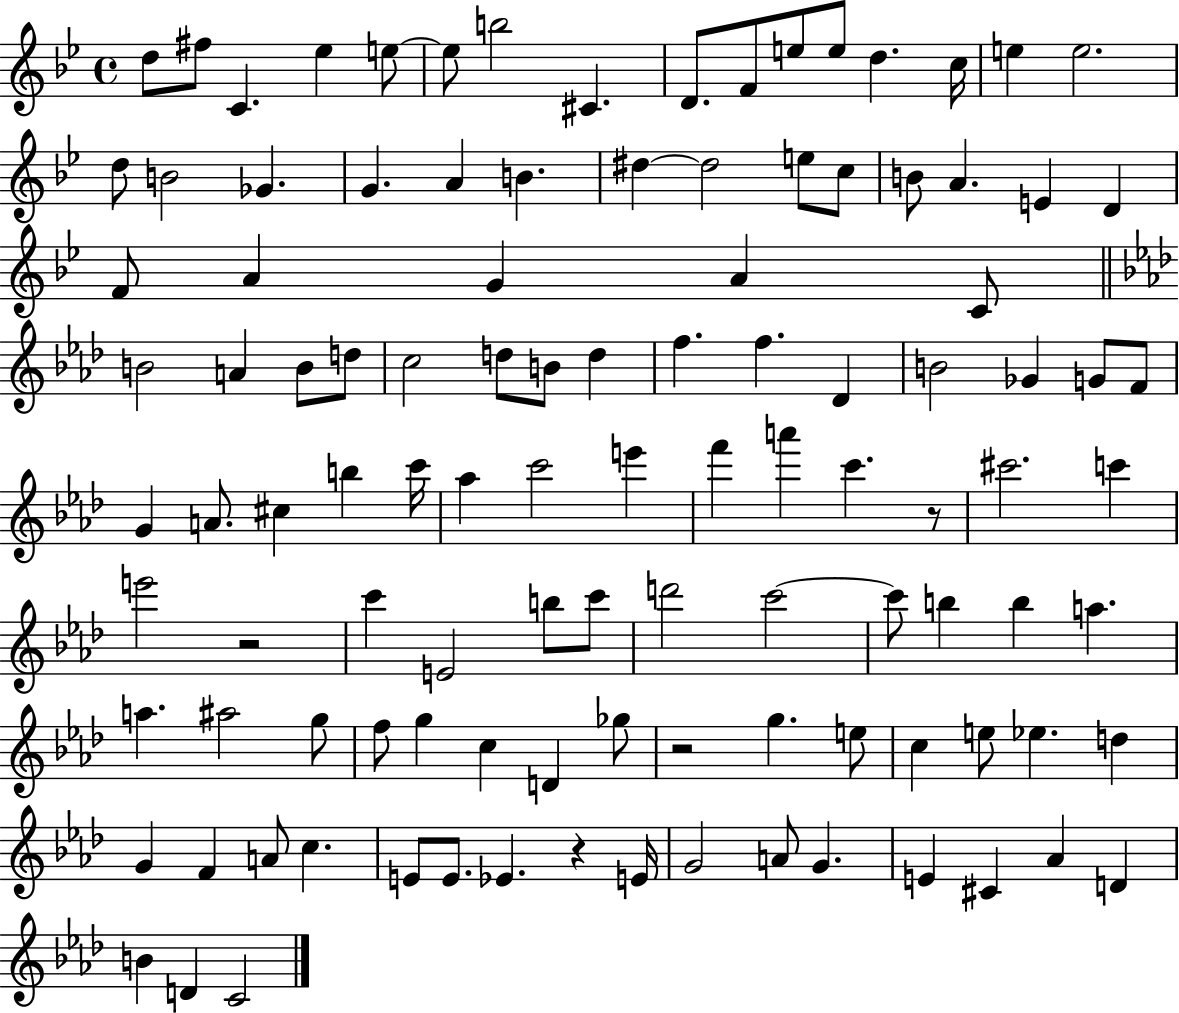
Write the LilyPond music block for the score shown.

{
  \clef treble
  \time 4/4
  \defaultTimeSignature
  \key bes \major
  d''8 fis''8 c'4. ees''4 e''8~ | e''8 b''2 cis'4. | d'8. f'8 e''8 e''8 d''4. c''16 | e''4 e''2. | \break d''8 b'2 ges'4. | g'4. a'4 b'4. | dis''4~ dis''2 e''8 c''8 | b'8 a'4. e'4 d'4 | \break f'8 a'4 g'4 a'4 c'8 | \bar "||" \break \key aes \major b'2 a'4 b'8 d''8 | c''2 d''8 b'8 d''4 | f''4. f''4. des'4 | b'2 ges'4 g'8 f'8 | \break g'4 a'8. cis''4 b''4 c'''16 | aes''4 c'''2 e'''4 | f'''4 a'''4 c'''4. r8 | cis'''2. c'''4 | \break e'''2 r2 | c'''4 e'2 b''8 c'''8 | d'''2 c'''2~ | c'''8 b''4 b''4 a''4. | \break a''4. ais''2 g''8 | f''8 g''4 c''4 d'4 ges''8 | r2 g''4. e''8 | c''4 e''8 ees''4. d''4 | \break g'4 f'4 a'8 c''4. | e'8 e'8. ees'4. r4 e'16 | g'2 a'8 g'4. | e'4 cis'4 aes'4 d'4 | \break b'4 d'4 c'2 | \bar "|."
}